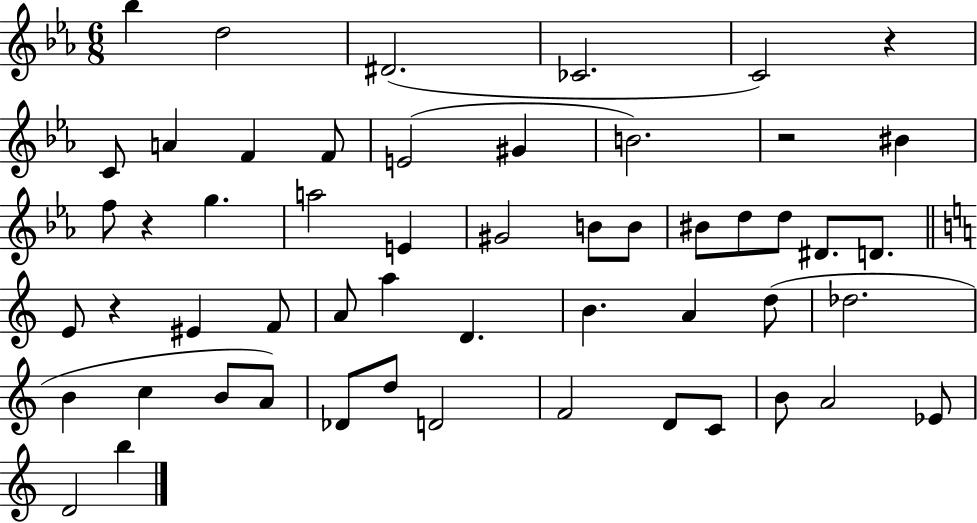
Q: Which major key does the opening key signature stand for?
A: Eb major